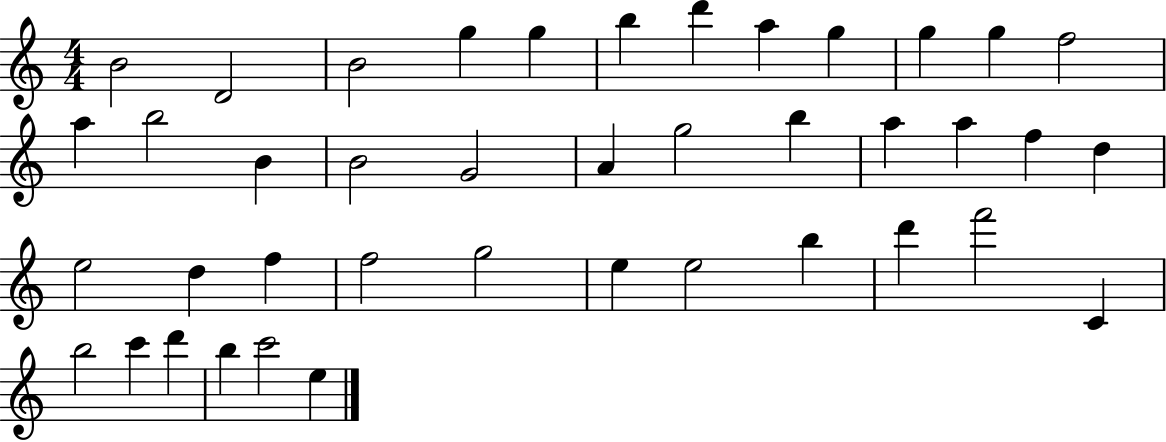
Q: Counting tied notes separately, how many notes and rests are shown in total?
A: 41